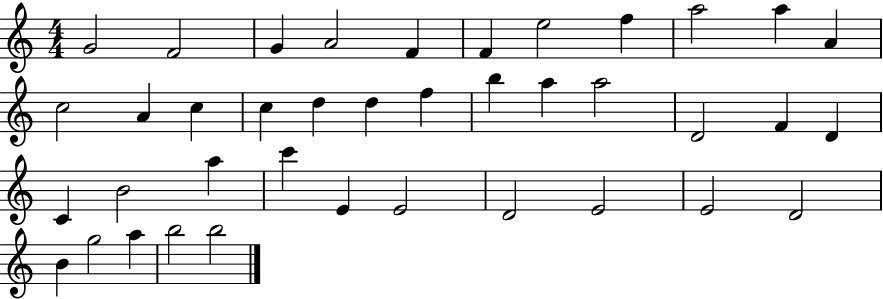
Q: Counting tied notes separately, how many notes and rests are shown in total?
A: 39